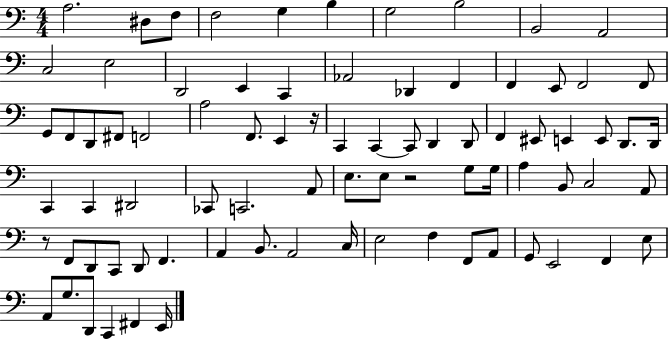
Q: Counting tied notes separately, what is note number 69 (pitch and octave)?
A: G2